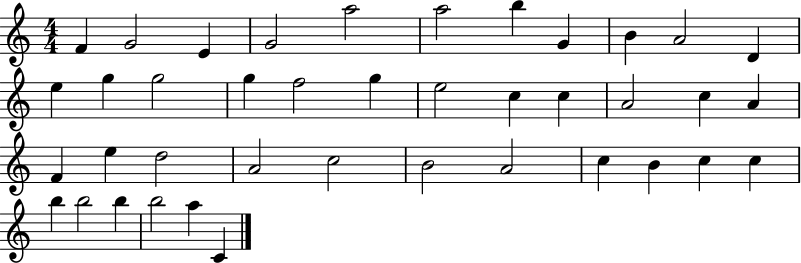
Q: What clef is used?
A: treble